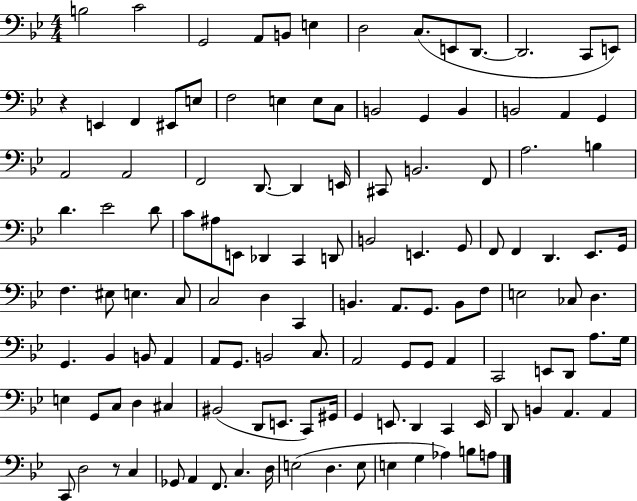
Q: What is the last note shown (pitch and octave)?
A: A3